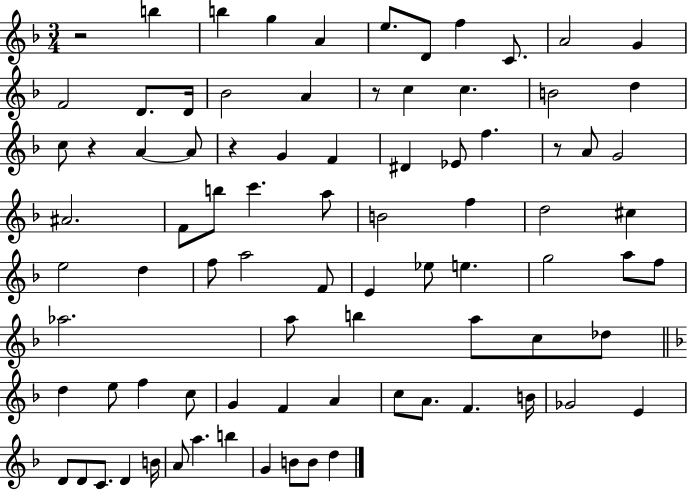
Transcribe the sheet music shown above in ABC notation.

X:1
T:
M:3/4
L:1/8
K:F
z4 =b2 | =b2 g2 A2 | e3/2 D f2 C3/2 | A4 G2 |
F4 D3/2 D/2 | B4 A2 | z c2 c3 | =B4 d2 |
c z2 A2- A | z2 G2 F2 | ^D2 _E f3 | z A G4 |
^A6 | F =b c'3 a | =B4 f2 | d4 ^c2 |
e4 d2 | f a4 F | E2 _e =e3 | g4 a f |
_a6 | a =b2 a c _d ||
K:Dm
d2 e f2 c | G2 F2 A2 | c A3/2 F3 =B/2 | _G4 E2 |
D D C3/2 D2 =B/2 | A a3 =b2 | G2 =B =B d2 |]